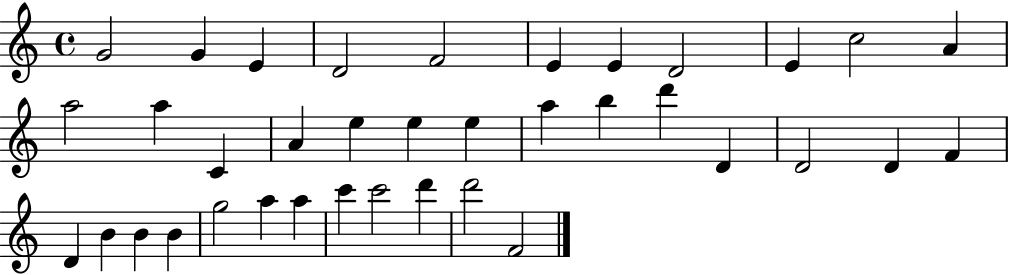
X:1
T:
M:C
L:1/8
K:C
G4 G2 E2 | D4 F4 | E2 E2 D4 | E2 c4 A2 |
a4 a2 C2 | A2 e2 e2 e2 | a2 b2 d'2 D2 | D4 D2 F2 |
D2 B2 B2 B2 | g4 a2 a2 | c'2 c'4 d'2 | d'4 F4 |]